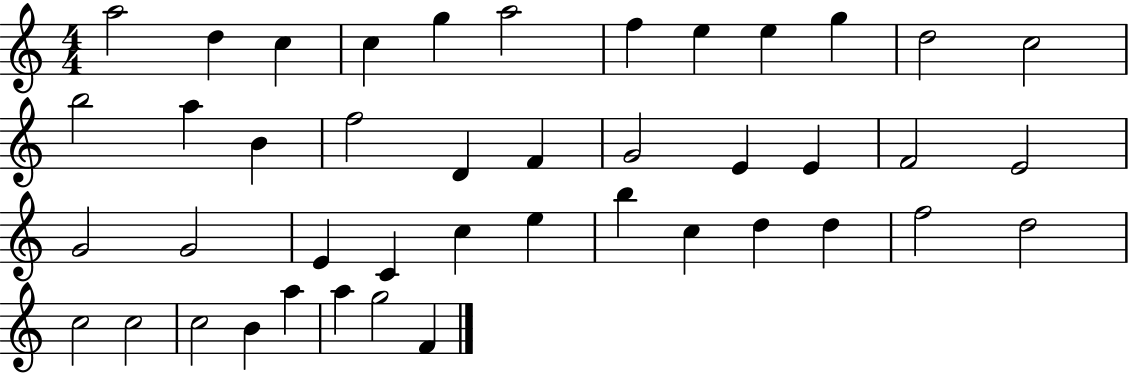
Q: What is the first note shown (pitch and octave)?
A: A5